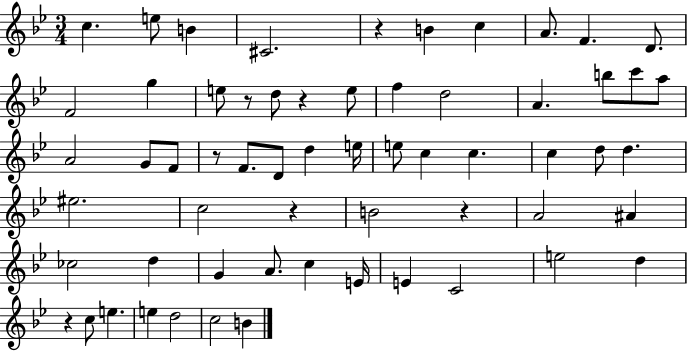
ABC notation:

X:1
T:
M:3/4
L:1/8
K:Bb
c3 =e =B2 | ^C6 | z2 =B2 c2 | A3/2 F3 D3/2 |
F4 g2 | =e z d z2 =e | f2 d4 | A3 =b c' a |
A4 G F | z F3/2 D d2 =e/2 | =e c2 c3 | c2 d d3 |
^e6 | c4 z2 | =B4 z2 | A4 ^A2 |
_c4 d2 | G2 A3/2 c2 =E/2 | =E2 C4 | =e4 d2 |
z2 c =e3 | =e2 d4 | c4 =B2 |]